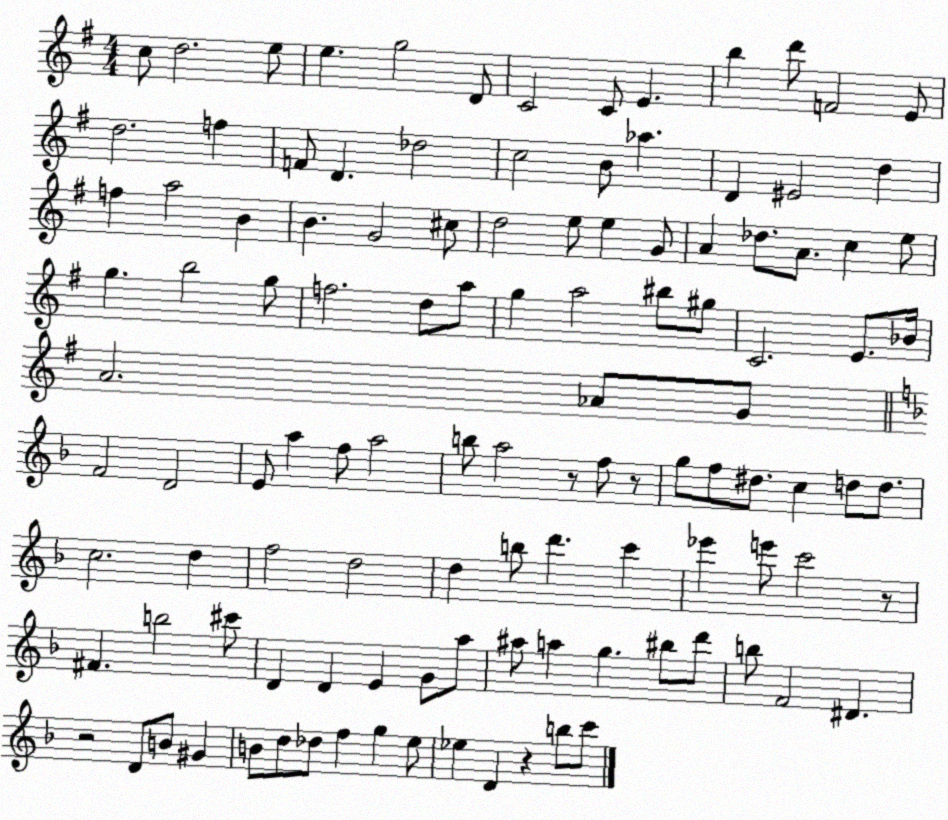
X:1
T:
M:4/4
L:1/8
K:G
c d6 e | e3 g4 D | C4 C E3 | b2 d' =F4 E |
d6 =f2 | =F D3 _d4 | c4 B _a3 | D2 ^E4 d2 |
=f2 a4 B2 | B3 G4 ^c | d4 e e2 G | A2 _d3/2 A3/2 c2 e |
g3 b4 g | =f6 d a | g2 a4 ^b ^g | C6 E3/2 _B/2 |
A6 _A G ||
K:Dm
F4 D4 | E a2 f a4 | =b a4 z f z | g f ^d3/2 c2 =d =d3/2 |
c6 d2 | f4 d4 | d2 =b d'3 c'2 | _e'2 =e' c'4 z |
^F3 =b4 ^c' | D2 D2 E2 G a | ^a =a2 g3 ^b d' | =b F4 ^D3 |
z4 D =B ^G2 | =B d _d f2 g2 e | _e2 D2 z2 =b c' |]